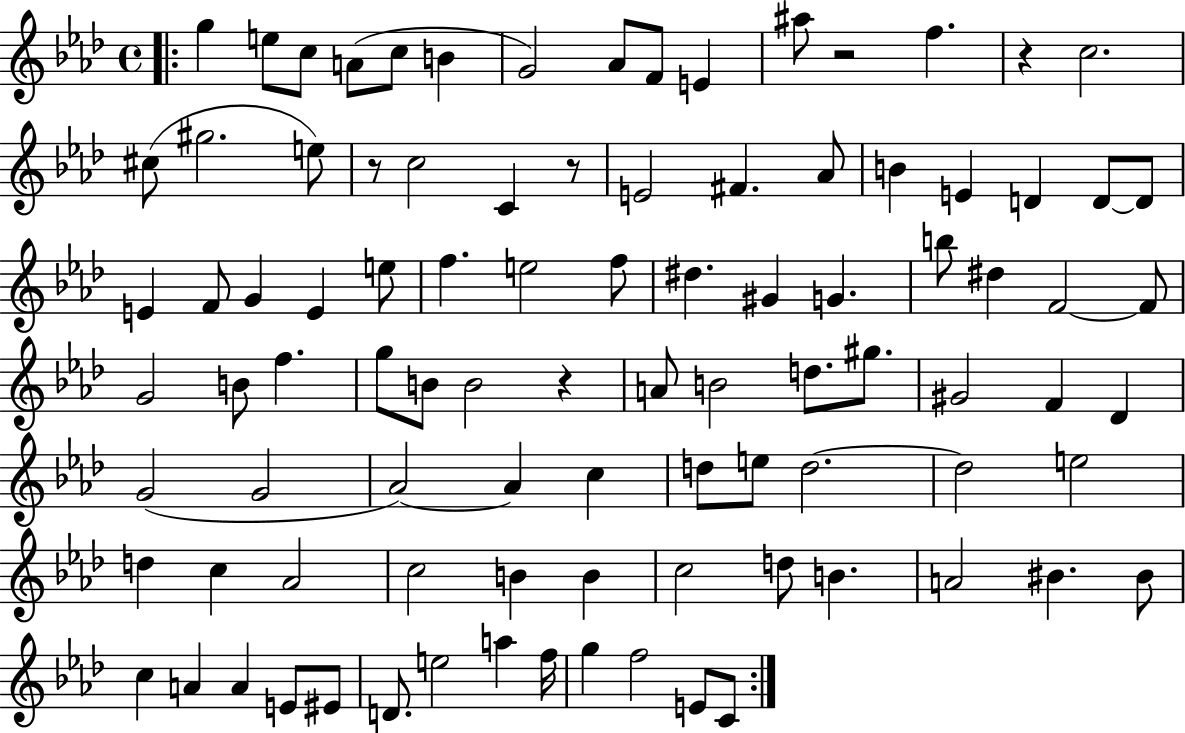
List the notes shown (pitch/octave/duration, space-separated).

G5/q E5/e C5/e A4/e C5/e B4/q G4/h Ab4/e F4/e E4/q A#5/e R/h F5/q. R/q C5/h. C#5/e G#5/h. E5/e R/e C5/h C4/q R/e E4/h F#4/q. Ab4/e B4/q E4/q D4/q D4/e D4/e E4/q F4/e G4/q E4/q E5/e F5/q. E5/h F5/e D#5/q. G#4/q G4/q. B5/e D#5/q F4/h F4/e G4/h B4/e F5/q. G5/e B4/e B4/h R/q A4/e B4/h D5/e. G#5/e. G#4/h F4/q Db4/q G4/h G4/h Ab4/h Ab4/q C5/q D5/e E5/e D5/h. D5/h E5/h D5/q C5/q Ab4/h C5/h B4/q B4/q C5/h D5/e B4/q. A4/h B#4/q. B#4/e C5/q A4/q A4/q E4/e E#4/e D4/e. E5/h A5/q F5/s G5/q F5/h E4/e C4/e